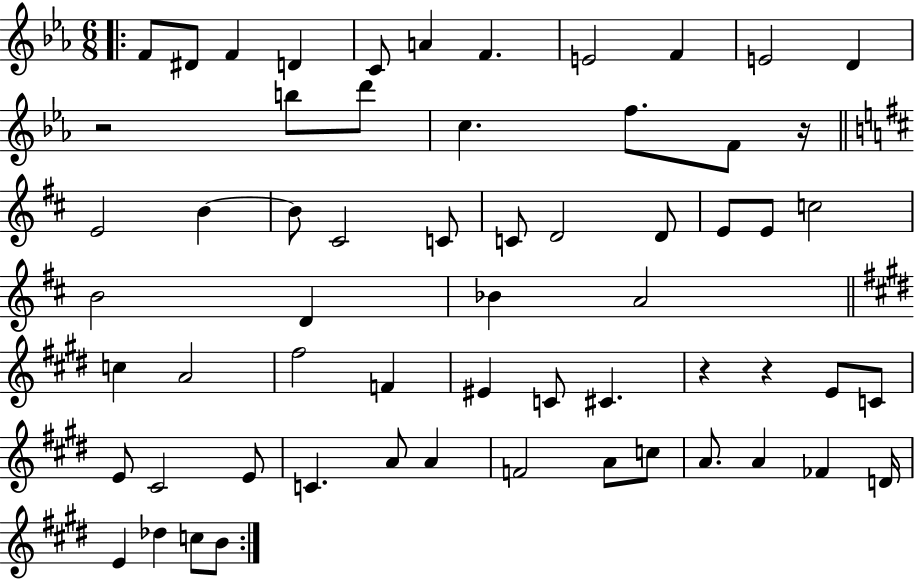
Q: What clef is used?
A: treble